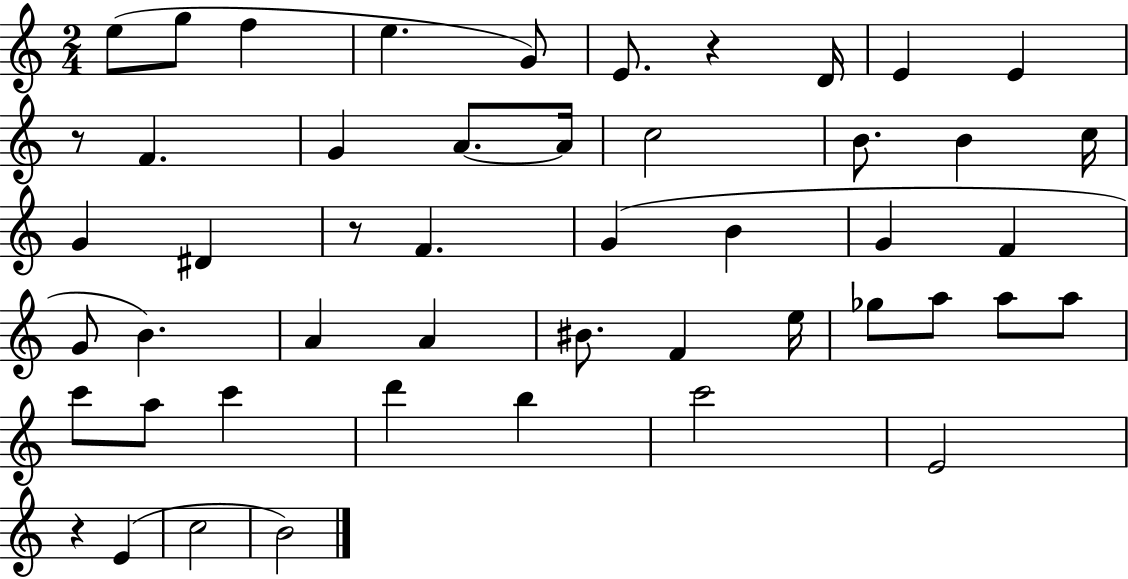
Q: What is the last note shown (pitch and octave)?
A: B4